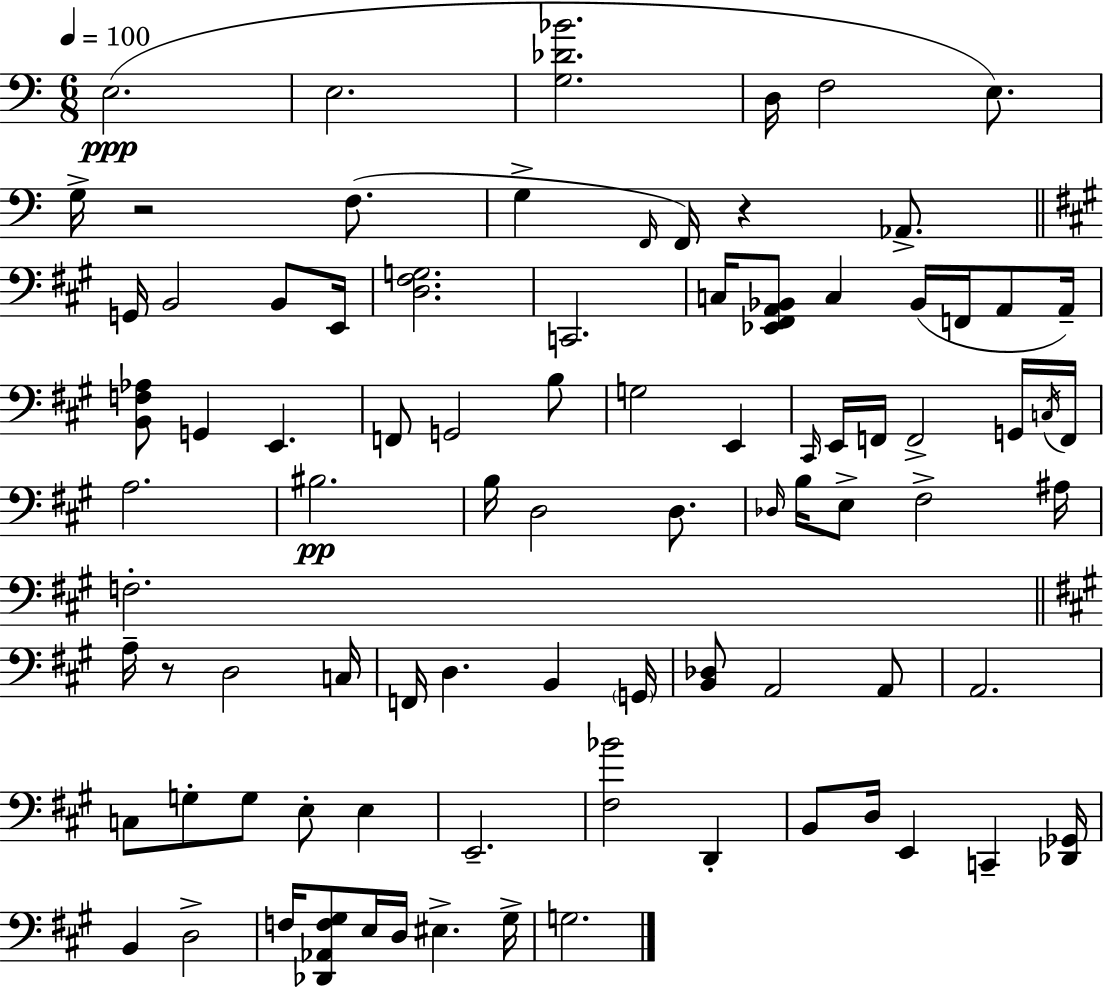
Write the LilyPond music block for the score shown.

{
  \clef bass
  \numericTimeSignature
  \time 6/8
  \key c \major
  \tempo 4 = 100
  e2.(\ppp | e2. | <g des' bes'>2. | d16 f2 e8.) | \break g16-> r2 f8.( | g4-> \grace { f,16 } f,16) r4 aes,8.-> | \bar "||" \break \key a \major g,16 b,2 b,8 e,16 | <d fis g>2. | c,2. | c16 <ees, fis, a, bes,>8 c4 bes,16( f,16 a,8 a,16--) | \break <b, f aes>8 g,4 e,4. | f,8 g,2 b8 | g2 e,4 | \grace { cis,16 } e,16 f,16 f,2-> g,16 \acciaccatura { c16 } f,16 | \break a2. | bis2.\pp | b16 d2 d8. | \grace { des16 } b16 e8-> fis2-> ais16 | \break f2.-. | \bar "||" \break \key a \major a16-- r8 d2 c16 | f,16 d4. b,4 \parenthesize g,16 | <b, des>8 a,2 a,8 | a,2. | \break c8 g8-. g8 e8-. e4 | e,2.-- | <fis bes'>2 d,4-. | b,8 d16 e,4 c,4-- <des, ges,>16 | \break b,4 d2-> | f16 <des, aes, f gis>8 e16 d16 eis4.-> gis16-> | g2. | \bar "|."
}